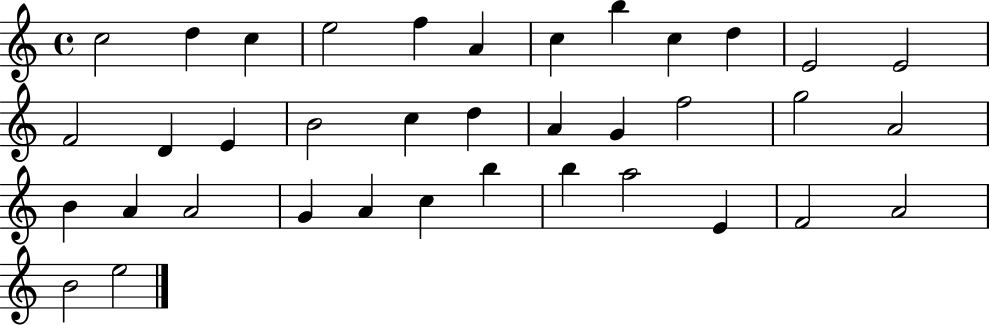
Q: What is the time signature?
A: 4/4